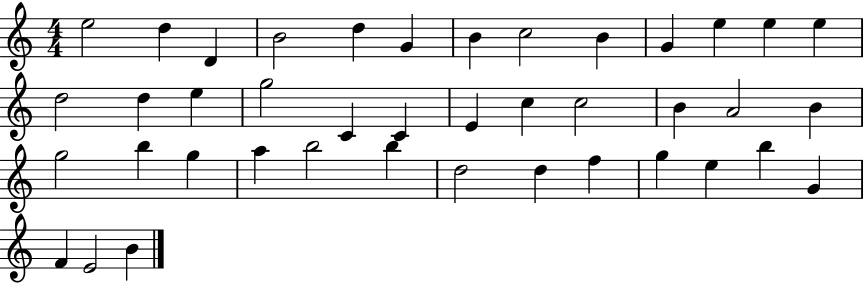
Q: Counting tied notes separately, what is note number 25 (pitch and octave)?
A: B4